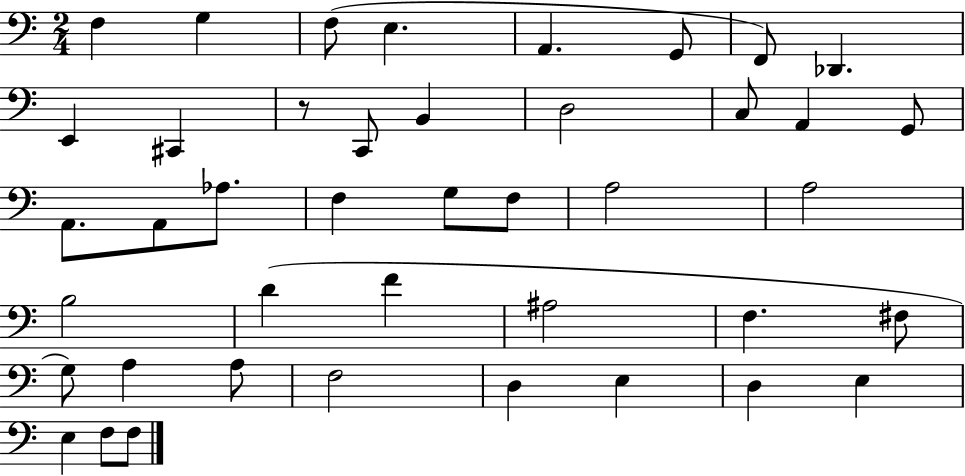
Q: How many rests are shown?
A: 1